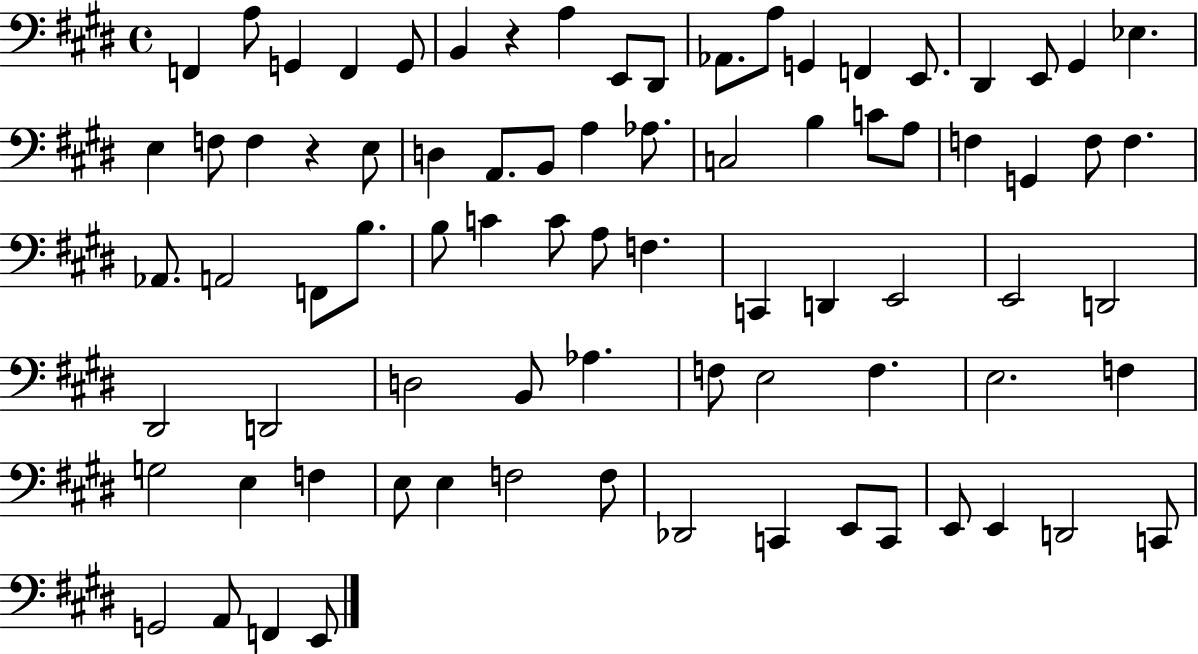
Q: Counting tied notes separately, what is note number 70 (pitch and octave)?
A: C2